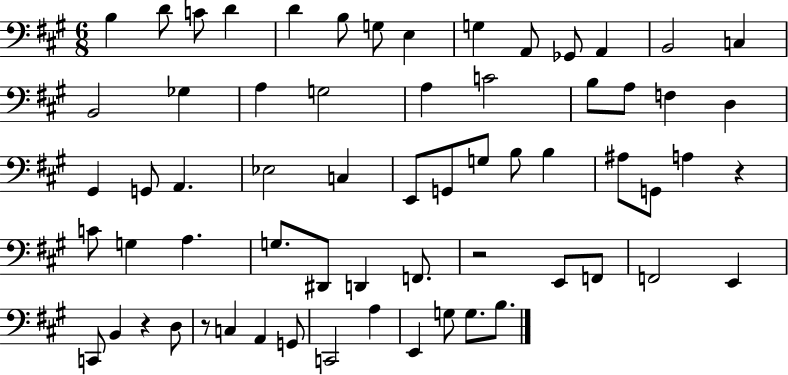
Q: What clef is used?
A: bass